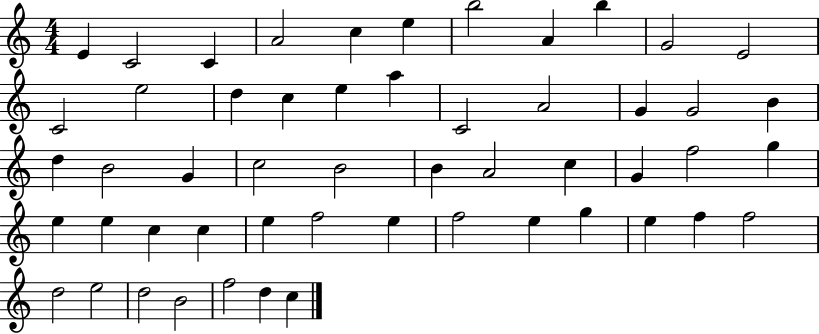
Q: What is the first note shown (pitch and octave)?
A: E4